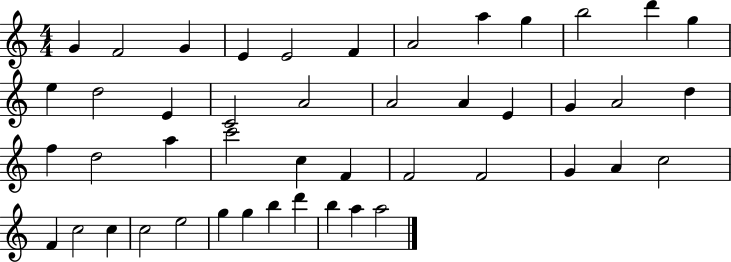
G4/q F4/h G4/q E4/q E4/h F4/q A4/h A5/q G5/q B5/h D6/q G5/q E5/q D5/h E4/q C4/h A4/h A4/h A4/q E4/q G4/q A4/h D5/q F5/q D5/h A5/q C6/h C5/q F4/q F4/h F4/h G4/q A4/q C5/h F4/q C5/h C5/q C5/h E5/h G5/q G5/q B5/q D6/q B5/q A5/q A5/h